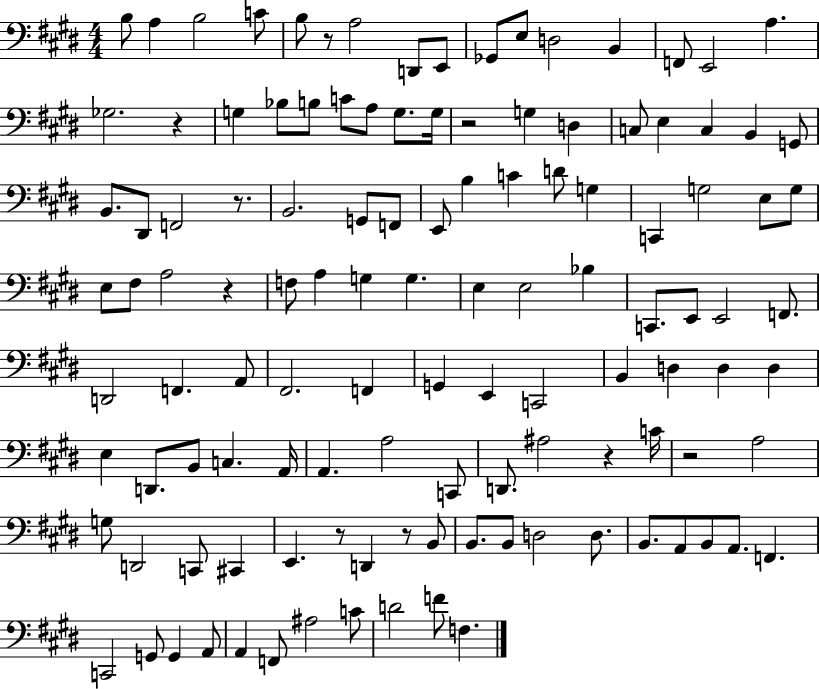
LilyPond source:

{
  \clef bass
  \numericTimeSignature
  \time 4/4
  \key e \major
  b8 a4 b2 c'8 | b8 r8 a2 d,8 e,8 | ges,8 e8 d2 b,4 | f,8 e,2 a4. | \break ges2. r4 | g4 bes8 b8 c'8 a8 g8. g16 | r2 g4 d4 | c8 e4 c4 b,4 g,8 | \break b,8. dis,8 f,2 r8. | b,2. g,8 f,8 | e,8 b4 c'4 d'8 g4 | c,4 g2 e8 g8 | \break e8 fis8 a2 r4 | f8 a4 g4 g4. | e4 e2 bes4 | c,8. e,8 e,2 f,8. | \break d,2 f,4. a,8 | fis,2. f,4 | g,4 e,4 c,2 | b,4 d4 d4 d4 | \break e4 d,8. b,8 c4. a,16 | a,4. a2 c,8 | d,8. ais2 r4 c'16 | r2 a2 | \break g8 d,2 c,8 cis,4 | e,4. r8 d,4 r8 b,8 | b,8. b,8 d2 d8. | b,8. a,8 b,8 a,8. f,4. | \break c,2 g,8 g,4 a,8 | a,4 f,8 ais2 c'8 | d'2 f'8 f4. | \bar "|."
}